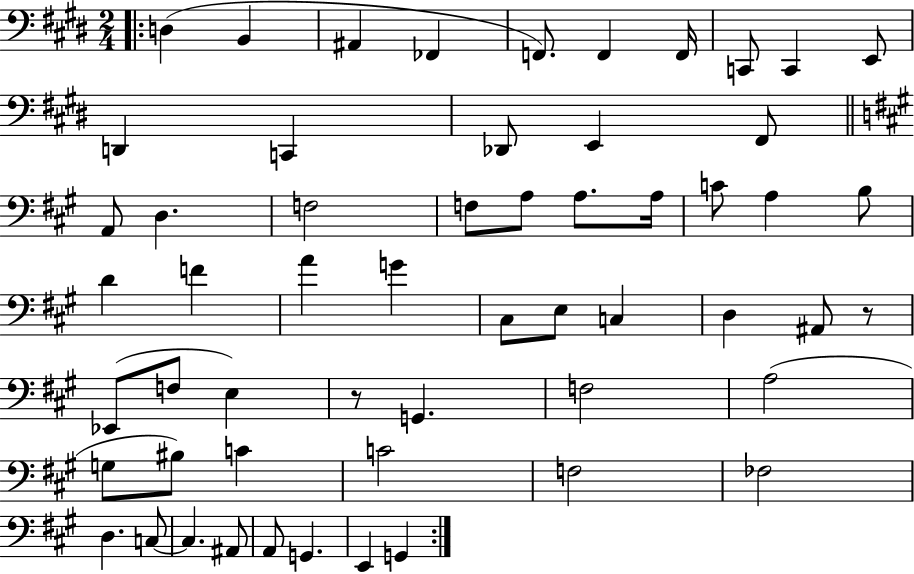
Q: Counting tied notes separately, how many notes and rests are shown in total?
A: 56